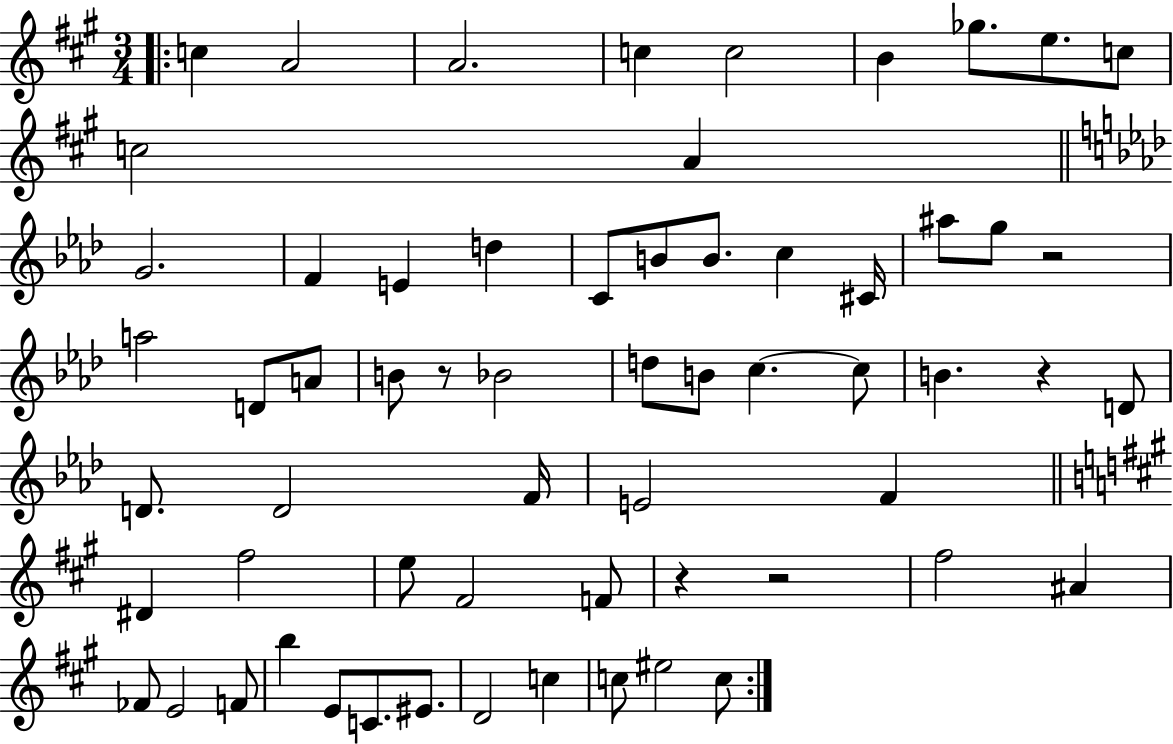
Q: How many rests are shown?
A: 5